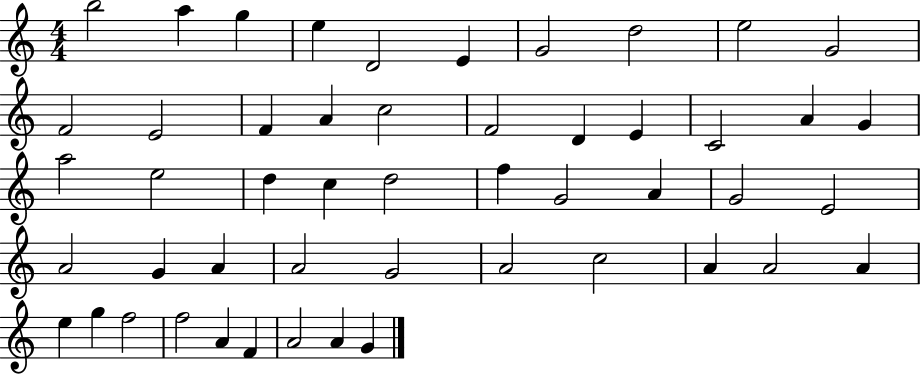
X:1
T:
M:4/4
L:1/8
K:C
b4 a2 g2 | e2 D4 E2 | G4 d4 | e4 G4 |
F4 E4 | F2 A2 c4 | F4 D2 E2 | C4 A2 G2 |
a4 e4 | d2 c2 d4 | f2 G4 A2 | G4 E4 |
A4 G2 A2 | A4 G4 | A4 c4 | A2 A4 A2 |
e2 g2 f4 | f4 A2 F2 | A4 A2 G2 |]